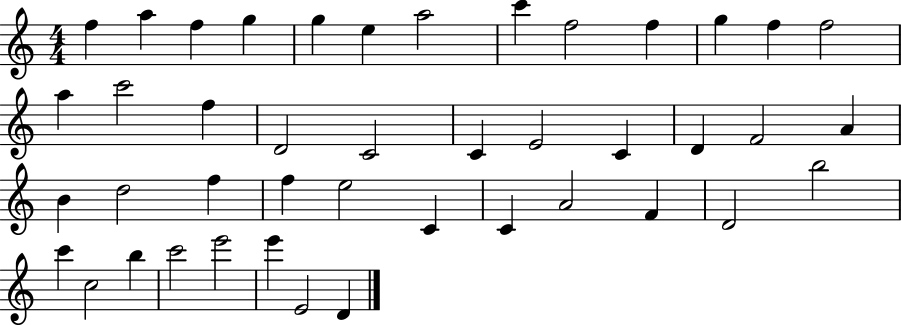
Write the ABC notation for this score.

X:1
T:
M:4/4
L:1/8
K:C
f2 a2 f2 g2 | g2 e2 a4 | c'2 f4 f2 | g2 f2 f4 |
a2 c'4 f2 | D4 C4 | C2 E4 C2 | D2 F4 A2 |
B2 d4 f2 | f2 e4 C2 | C2 A4 F2 | D4 b4 |
c'2 c4 b2 | c'4 e'4 | e'2 E4 D2 |]